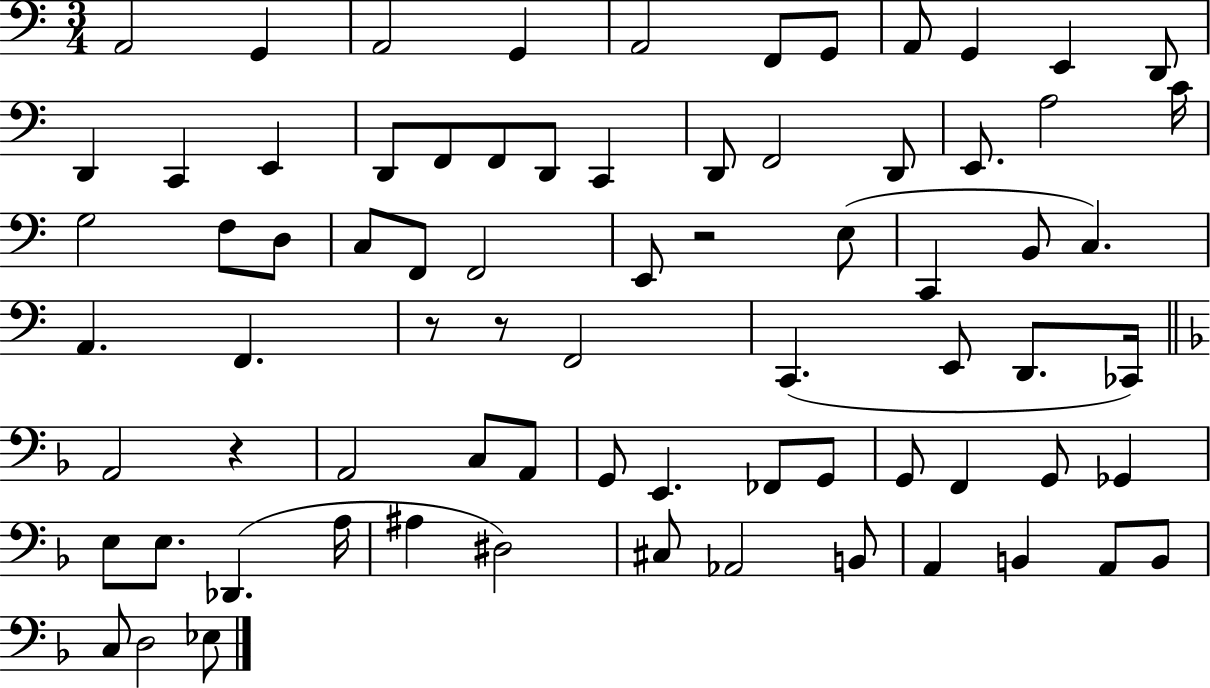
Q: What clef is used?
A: bass